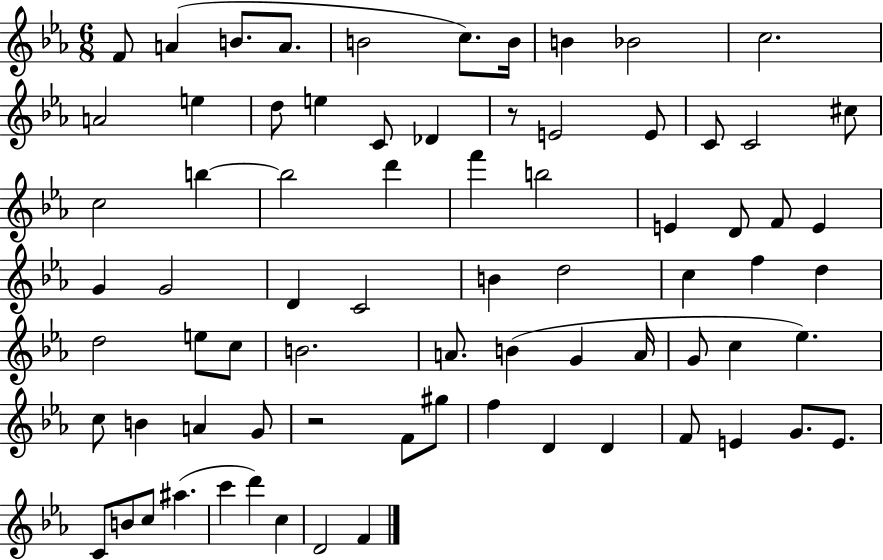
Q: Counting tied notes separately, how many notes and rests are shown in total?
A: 75